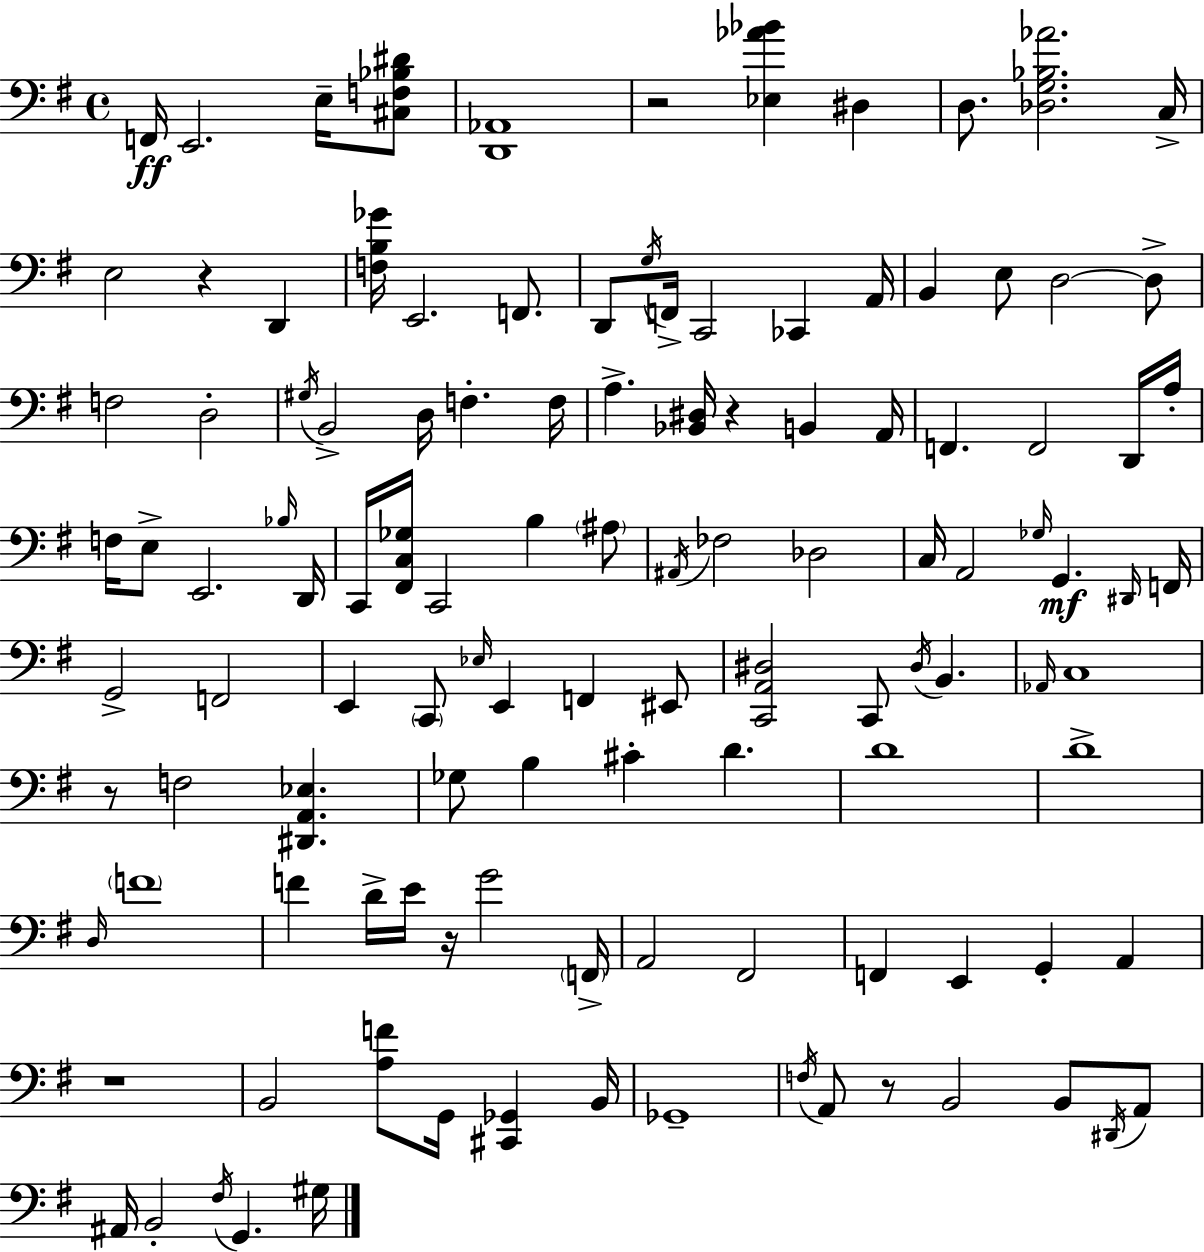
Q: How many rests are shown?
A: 7